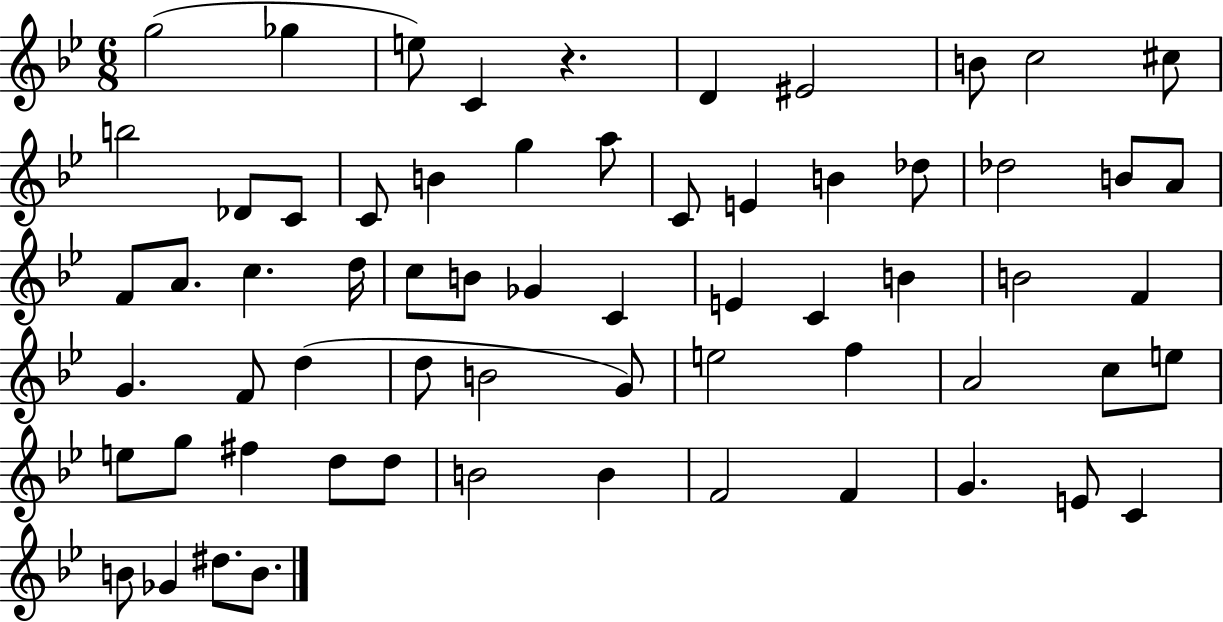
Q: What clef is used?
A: treble